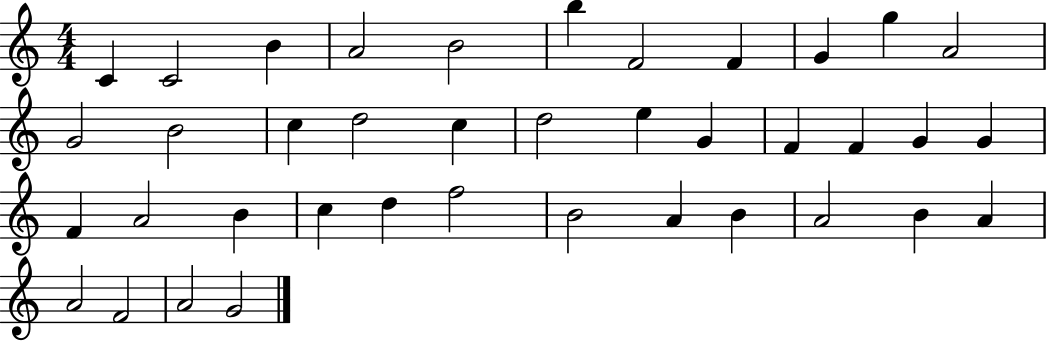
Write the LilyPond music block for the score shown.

{
  \clef treble
  \numericTimeSignature
  \time 4/4
  \key c \major
  c'4 c'2 b'4 | a'2 b'2 | b''4 f'2 f'4 | g'4 g''4 a'2 | \break g'2 b'2 | c''4 d''2 c''4 | d''2 e''4 g'4 | f'4 f'4 g'4 g'4 | \break f'4 a'2 b'4 | c''4 d''4 f''2 | b'2 a'4 b'4 | a'2 b'4 a'4 | \break a'2 f'2 | a'2 g'2 | \bar "|."
}